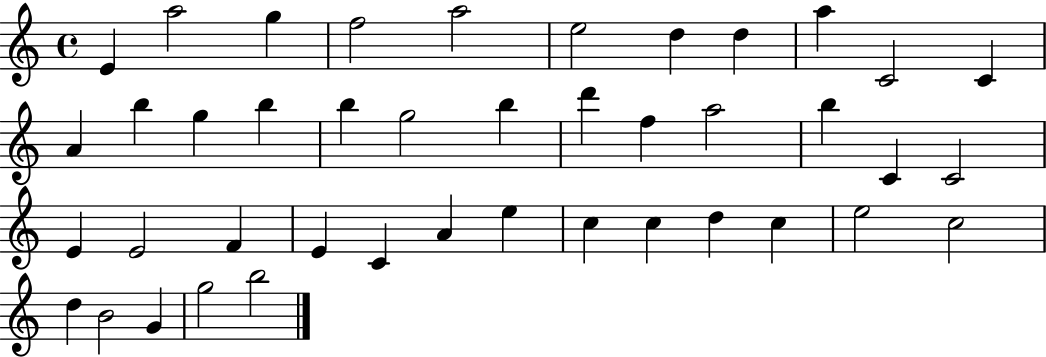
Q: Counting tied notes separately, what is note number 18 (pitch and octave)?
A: B5